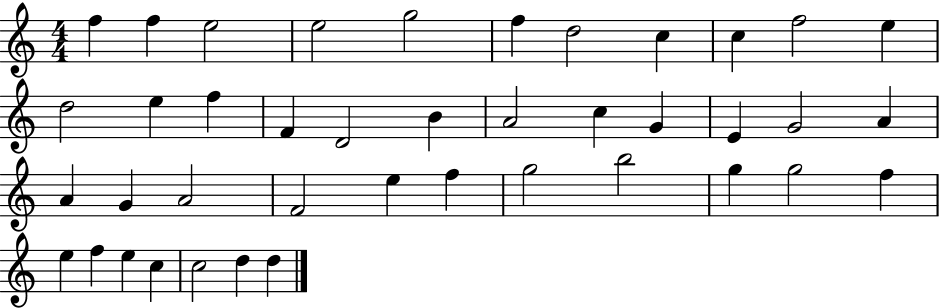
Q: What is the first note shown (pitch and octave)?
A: F5